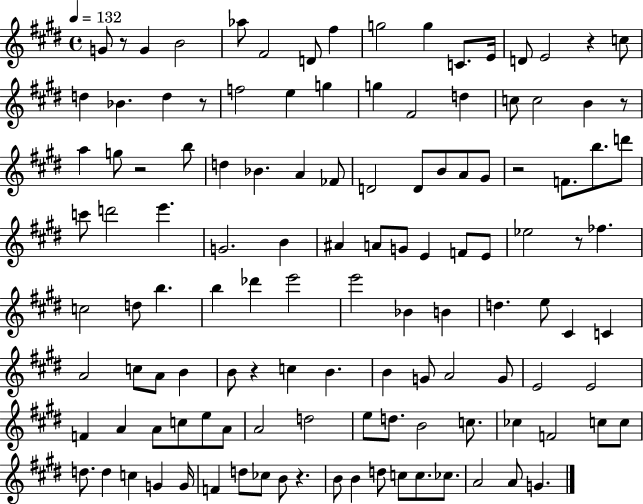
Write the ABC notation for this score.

X:1
T:
M:C
L:1/8
Q:1/4=132
K:E
=G z =G2 B4 | _a F4 =D f2 | =g4 =g2 =C3/2 E/2 | =D E4 z2 =c |
=d2 _B3 =d2 z | =f4 e2 =g2 | =g2 F4 =d2 | =c =c4 B2 z |
a2 =g z4 b | =d2 _B3 A2 _F | =D4 =D B A G | z4 =F3/2 b3/2 =d' |
=c' =d'4 e'3 | =G6 B2 | ^A2 =A =G E2 =F E | _e4 z _f3 |
=c4 =d b3 | b2 _d'2 e'4 | e'4 _B2 =B2 | =d3 e C2 =C2 |
A4 =c A B2 | B z2 =c2 B3 | B2 =G A4 =G | E4 E4 |
=F2 A2 A =c e A | A4 =d4 | e =d3/2 B4 =c3/2 | _c2 =F4 =c =c |
=d3/2 =d2 =c2 =G2 =G/2 | =F2 =d _c B z3 | B B2 =d =c =c3/2 _c3/2 | A4 A =G3 |]